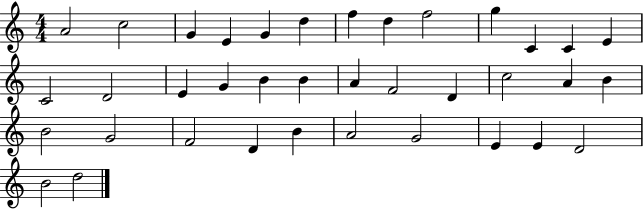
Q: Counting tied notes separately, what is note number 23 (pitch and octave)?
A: C5